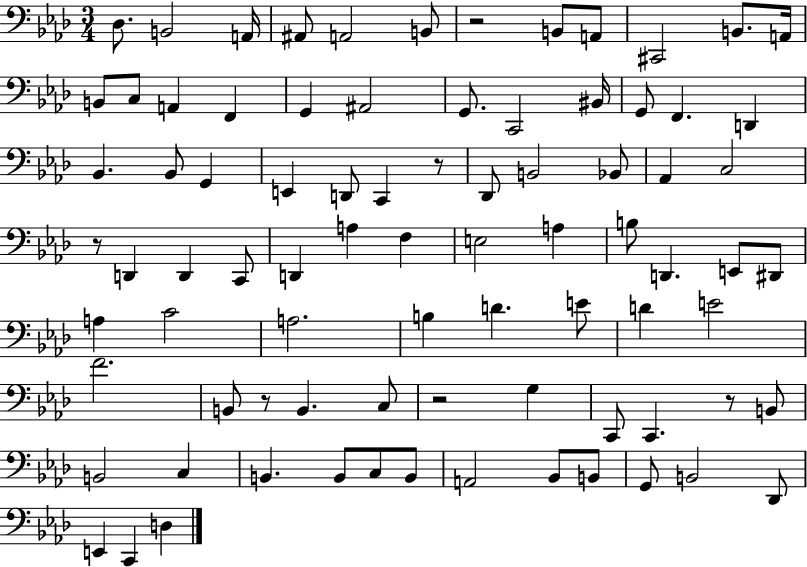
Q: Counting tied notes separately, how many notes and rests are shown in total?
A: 83